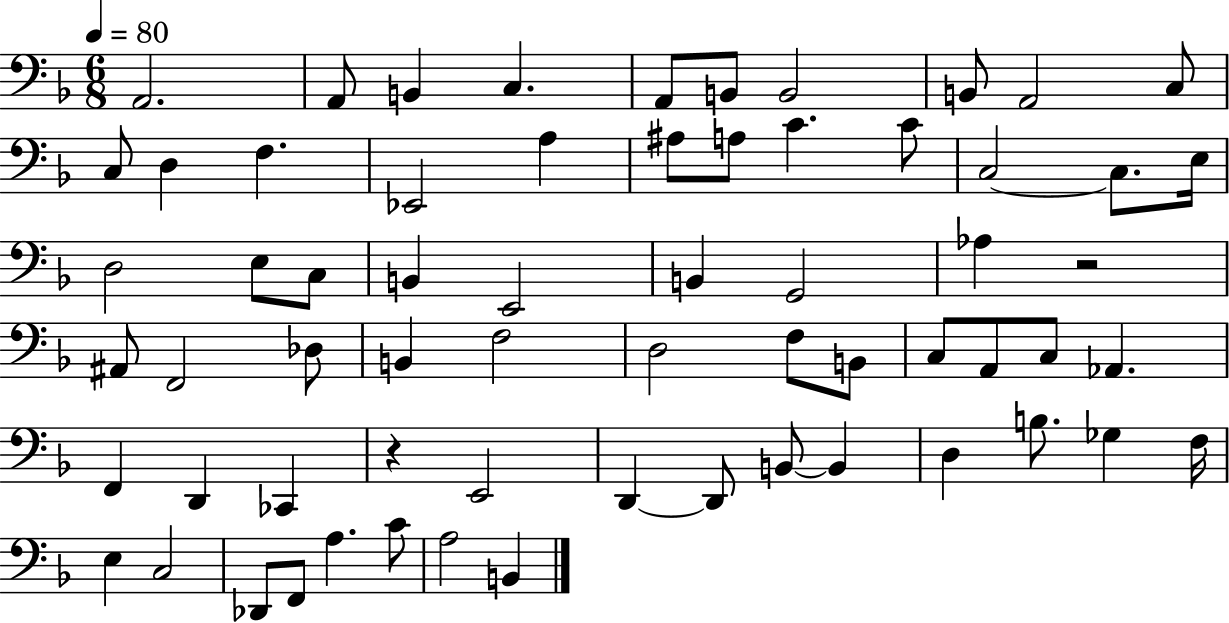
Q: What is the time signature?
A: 6/8